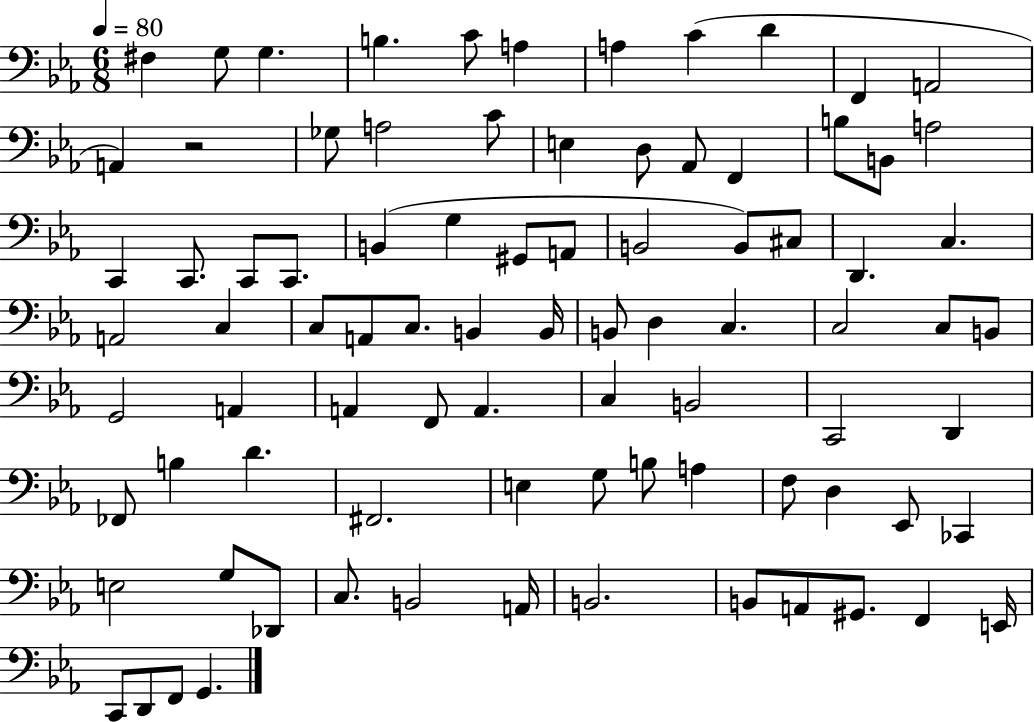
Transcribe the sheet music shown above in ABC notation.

X:1
T:
M:6/8
L:1/8
Q:1/4=80
K:Eb clef=bass
^F,2 G, G,3 | =B,3 C =A,2 | =A,2 (C2 D2 | F,,2 =A,,4 |
=A,,2) z4 | _G, =A,4 C | =E,2 D, A,, F,,2 | =B, =B,, =A,4 |
C,,2 C,,3/2 C,, C,,3/2 | (=B,,2 G,2 ^G,, =A,, | =B,,4 =B,,) ^C, | D,,3 C,3 |
=A,,4 C,2 | C, =A,, C,3/2 =B,,2 =B,,/2 | =B,, D,2 C,3 | C,4 C, =B,, |
G,,4 =A,,2 | =A,,2 F,, =A,,3 | C,2 =B,,4 | C,,4 D,,2 |
_F,, =B,2 D3 | ^F,,6 | =E,2 G, =B, =A,2 | F, D,2 E,, _C,,2 |
=E,4 G, _D,, | C,3/2 =B,,4 =A,,/2 | =B,,6 | =B,, =A,, ^G,,3/2 F,,2 =E,,/2 |
C,, D,, F,, G,,3 |]